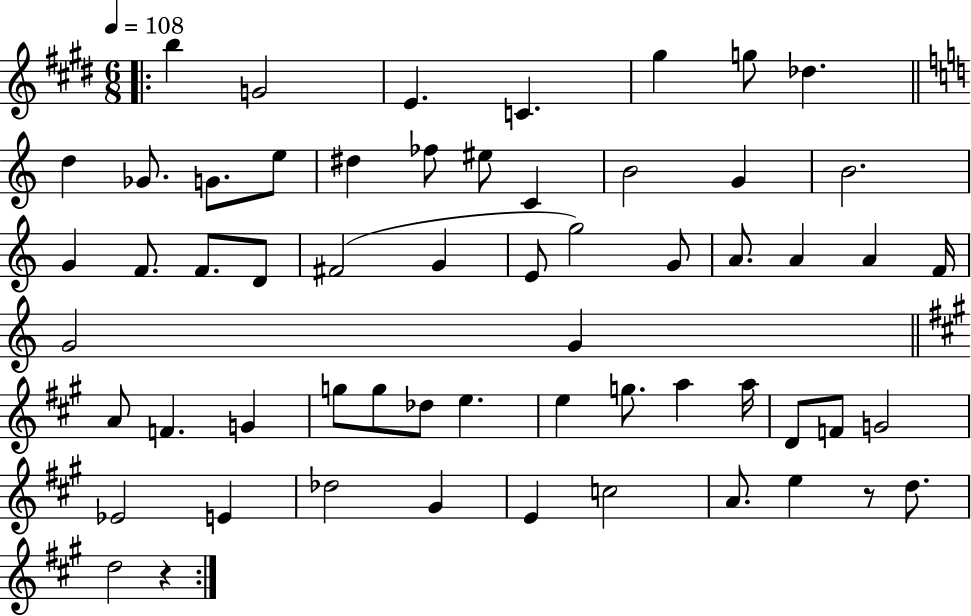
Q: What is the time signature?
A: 6/8